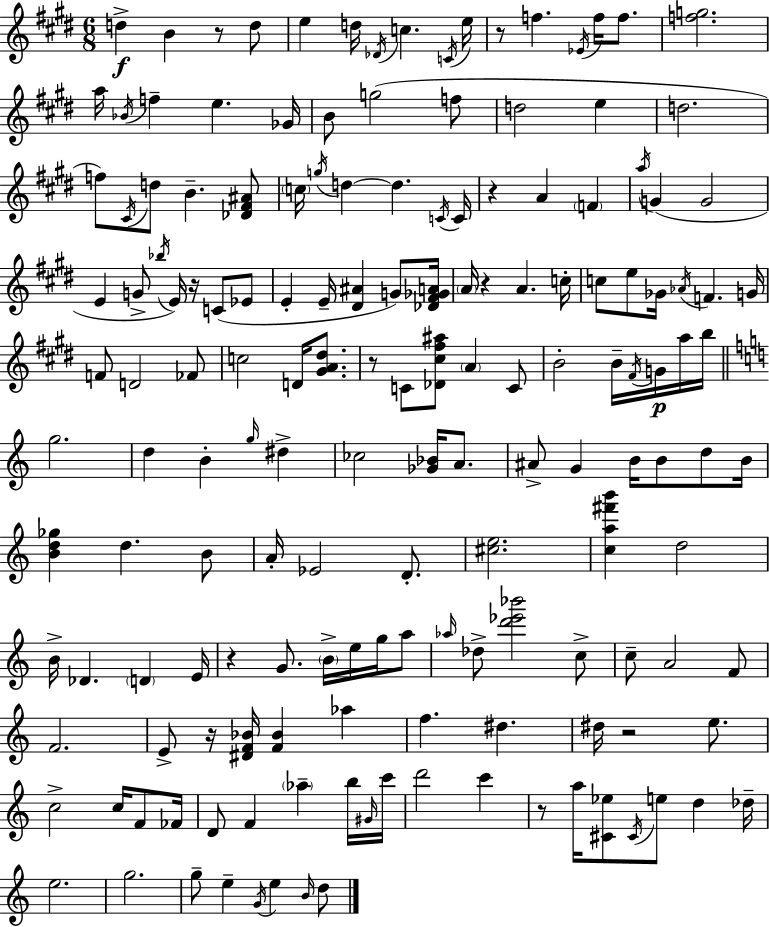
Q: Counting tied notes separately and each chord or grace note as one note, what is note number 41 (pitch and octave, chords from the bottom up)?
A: G4